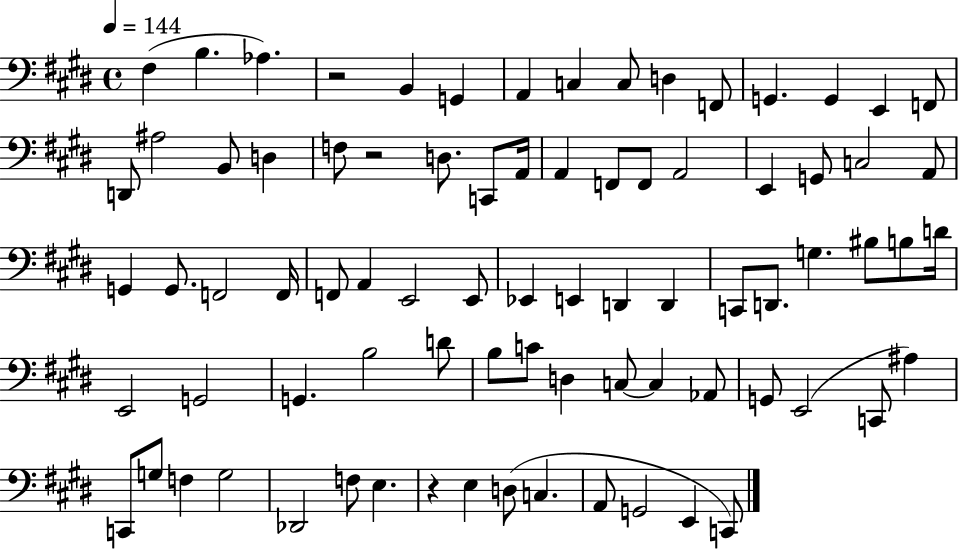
{
  \clef bass
  \time 4/4
  \defaultTimeSignature
  \key e \major
  \tempo 4 = 144
  fis4( b4. aes4.) | r2 b,4 g,4 | a,4 c4 c8 d4 f,8 | g,4. g,4 e,4 f,8 | \break d,8 ais2 b,8 d4 | f8 r2 d8. c,8 a,16 | a,4 f,8 f,8 a,2 | e,4 g,8 c2 a,8 | \break g,4 g,8. f,2 f,16 | f,8 a,4 e,2 e,8 | ees,4 e,4 d,4 d,4 | c,8 d,8. g4. bis8 b8 d'16 | \break e,2 g,2 | g,4. b2 d'8 | b8 c'8 d4 c8~ c4 aes,8 | g,8 e,2( c,8 ais4) | \break c,8 g8 f4 g2 | des,2 f8 e4. | r4 e4 d8( c4. | a,8 g,2 e,4 c,8) | \break \bar "|."
}